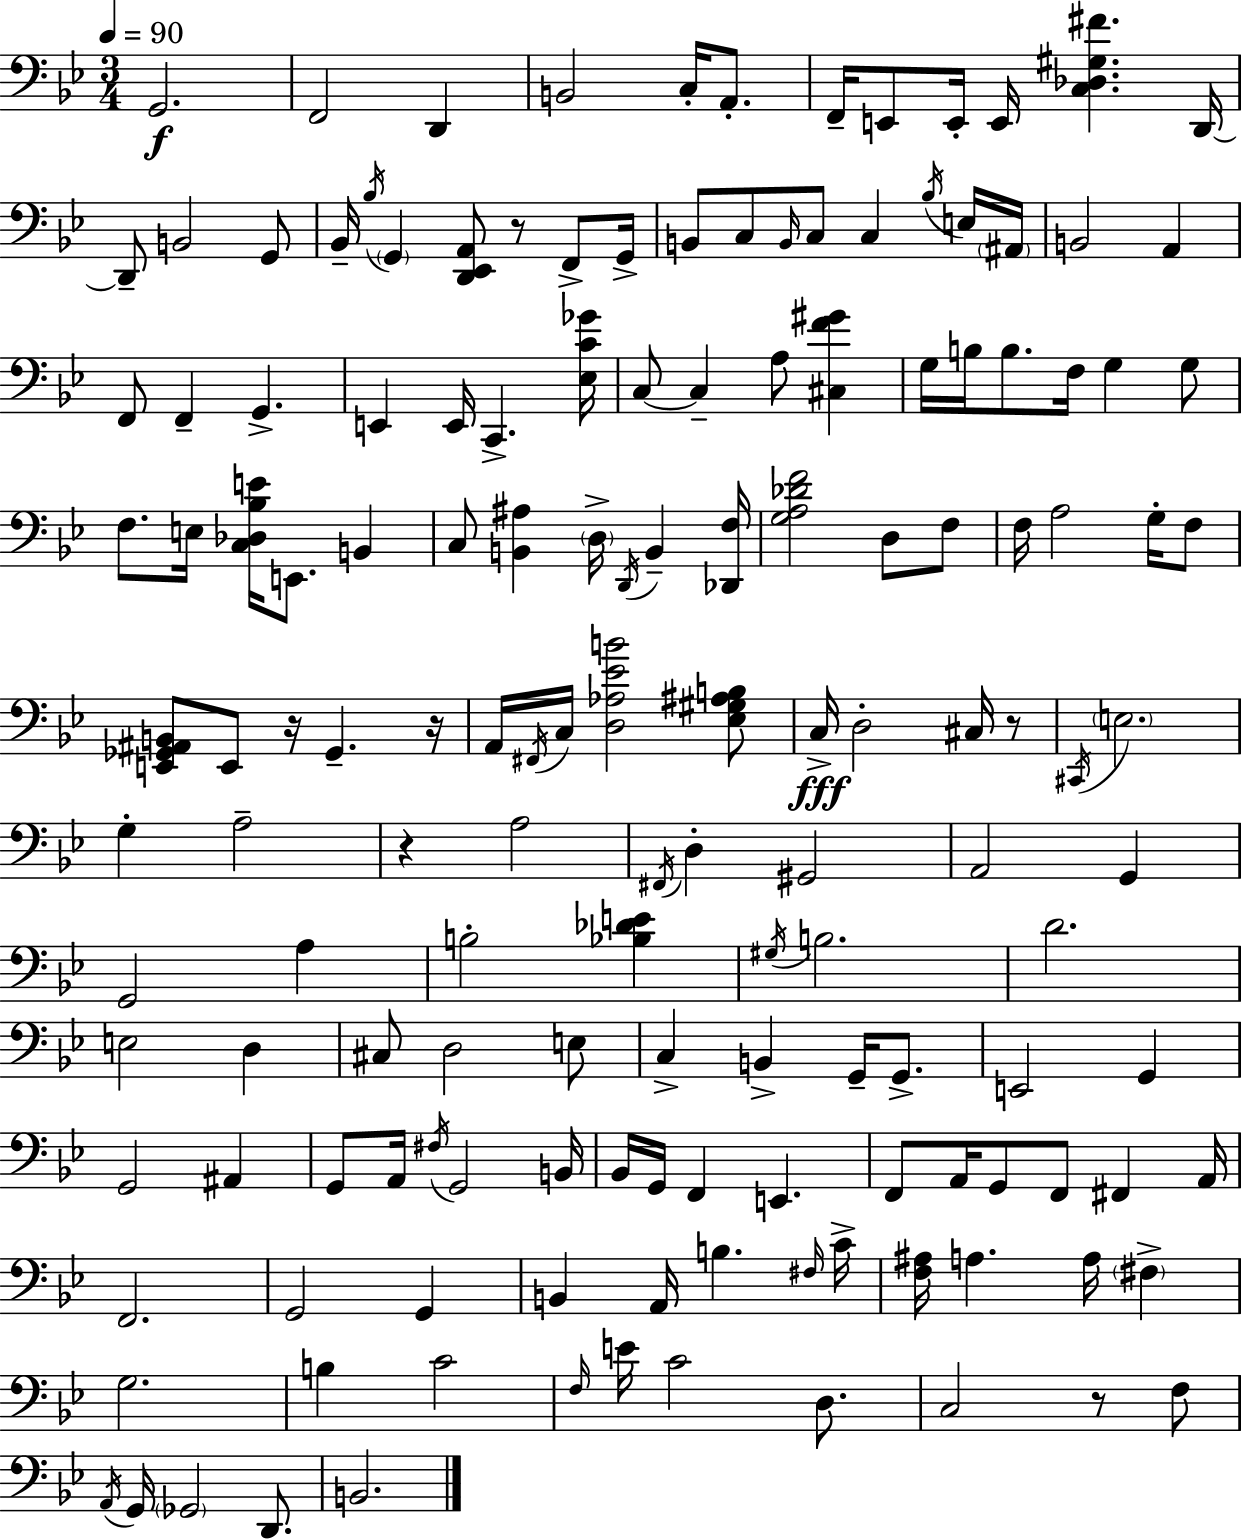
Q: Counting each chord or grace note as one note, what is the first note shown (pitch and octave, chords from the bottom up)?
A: G2